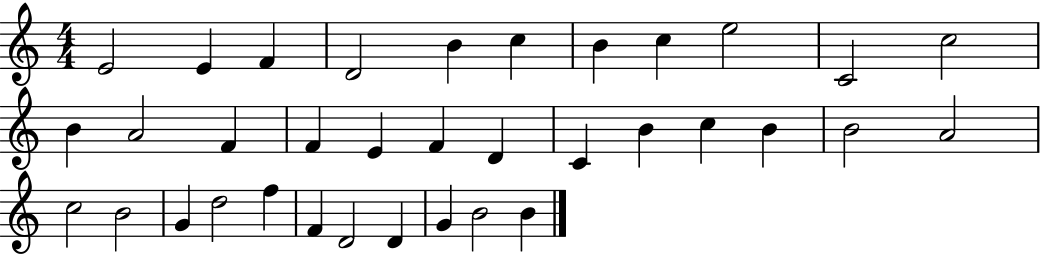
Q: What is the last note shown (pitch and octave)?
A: B4